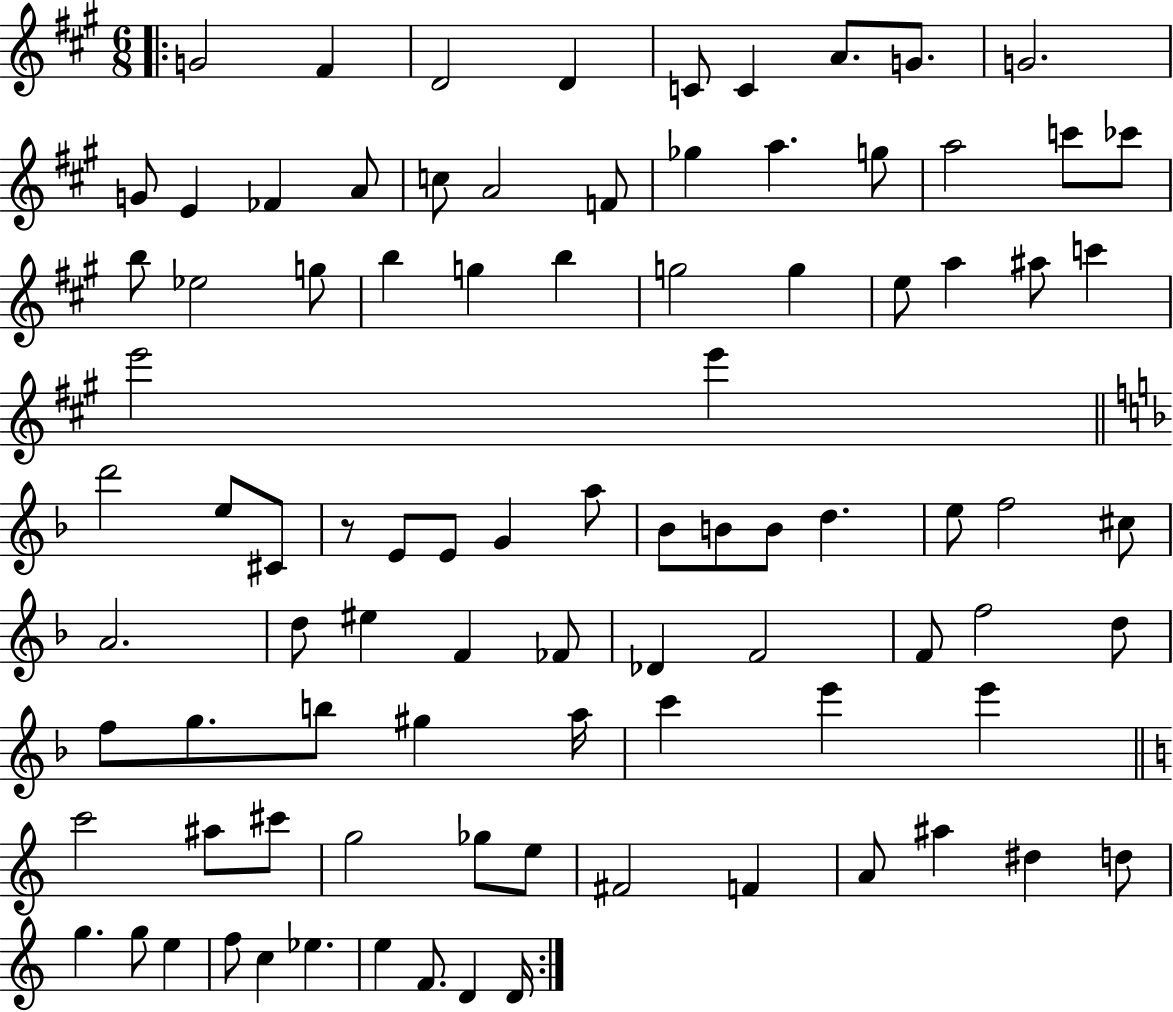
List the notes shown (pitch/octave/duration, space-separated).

G4/h F#4/q D4/h D4/q C4/e C4/q A4/e. G4/e. G4/h. G4/e E4/q Fb4/q A4/e C5/e A4/h F4/e Gb5/q A5/q. G5/e A5/h C6/e Cb6/e B5/e Eb5/h G5/e B5/q G5/q B5/q G5/h G5/q E5/e A5/q A#5/e C6/q E6/h E6/q D6/h E5/e C#4/e R/e E4/e E4/e G4/q A5/e Bb4/e B4/e B4/e D5/q. E5/e F5/h C#5/e A4/h. D5/e E#5/q F4/q Fb4/e Db4/q F4/h F4/e F5/h D5/e F5/e G5/e. B5/e G#5/q A5/s C6/q E6/q E6/q C6/h A#5/e C#6/e G5/h Gb5/e E5/e F#4/h F4/q A4/e A#5/q D#5/q D5/e G5/q. G5/e E5/q F5/e C5/q Eb5/q. E5/q F4/e. D4/q D4/s